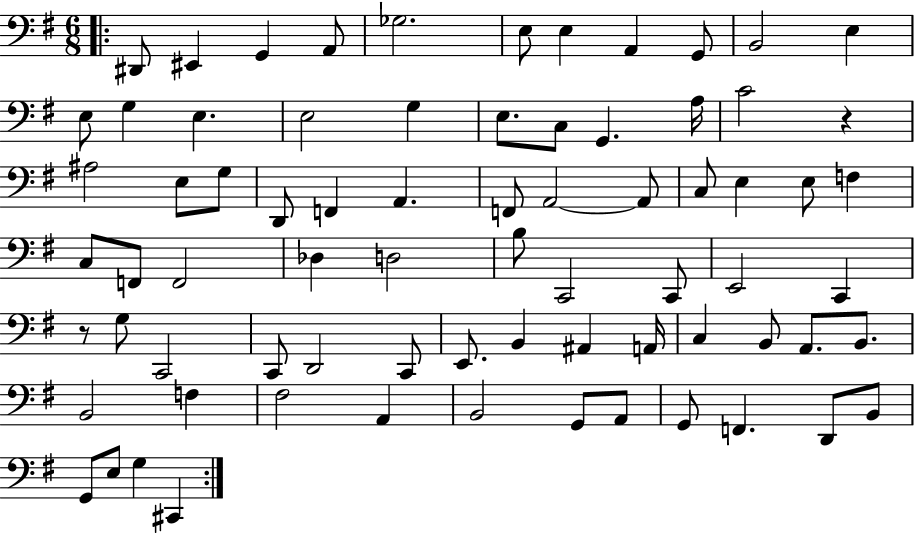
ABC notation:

X:1
T:
M:6/8
L:1/8
K:G clef=bass
|: ^D,, ^E,,2 G,,2 A,, | _G,6 | E, E,2 A,,2 G,, | B,,4 E,2 |
E, G,2 E,3 | E,4 G,2 | E,3/2 C, G,,3 A,/2 | C4 z2 |
^A,4 E, G, | D,, =F,,2 A,,3 | =F,, A,,4- A,, | C, E,2 E, =F,2 |
C, =F,, =F,,4 | _D,2 =D,4 | B, C,,4 C,, | E,,4 C,,2 |
z G, C,,4 | C,, D,,4 C,, | E,,3/2 B,,2 ^A,,2 =A,,/2 | C,2 B,, A,,3/2 B,,3/2 |
B,,4 =F,2 | F,4 A,,2 | B,,4 G,, A,, | G,, =F,,3 D,, B,, |
G,, E, G,2 ^C,,2 :|